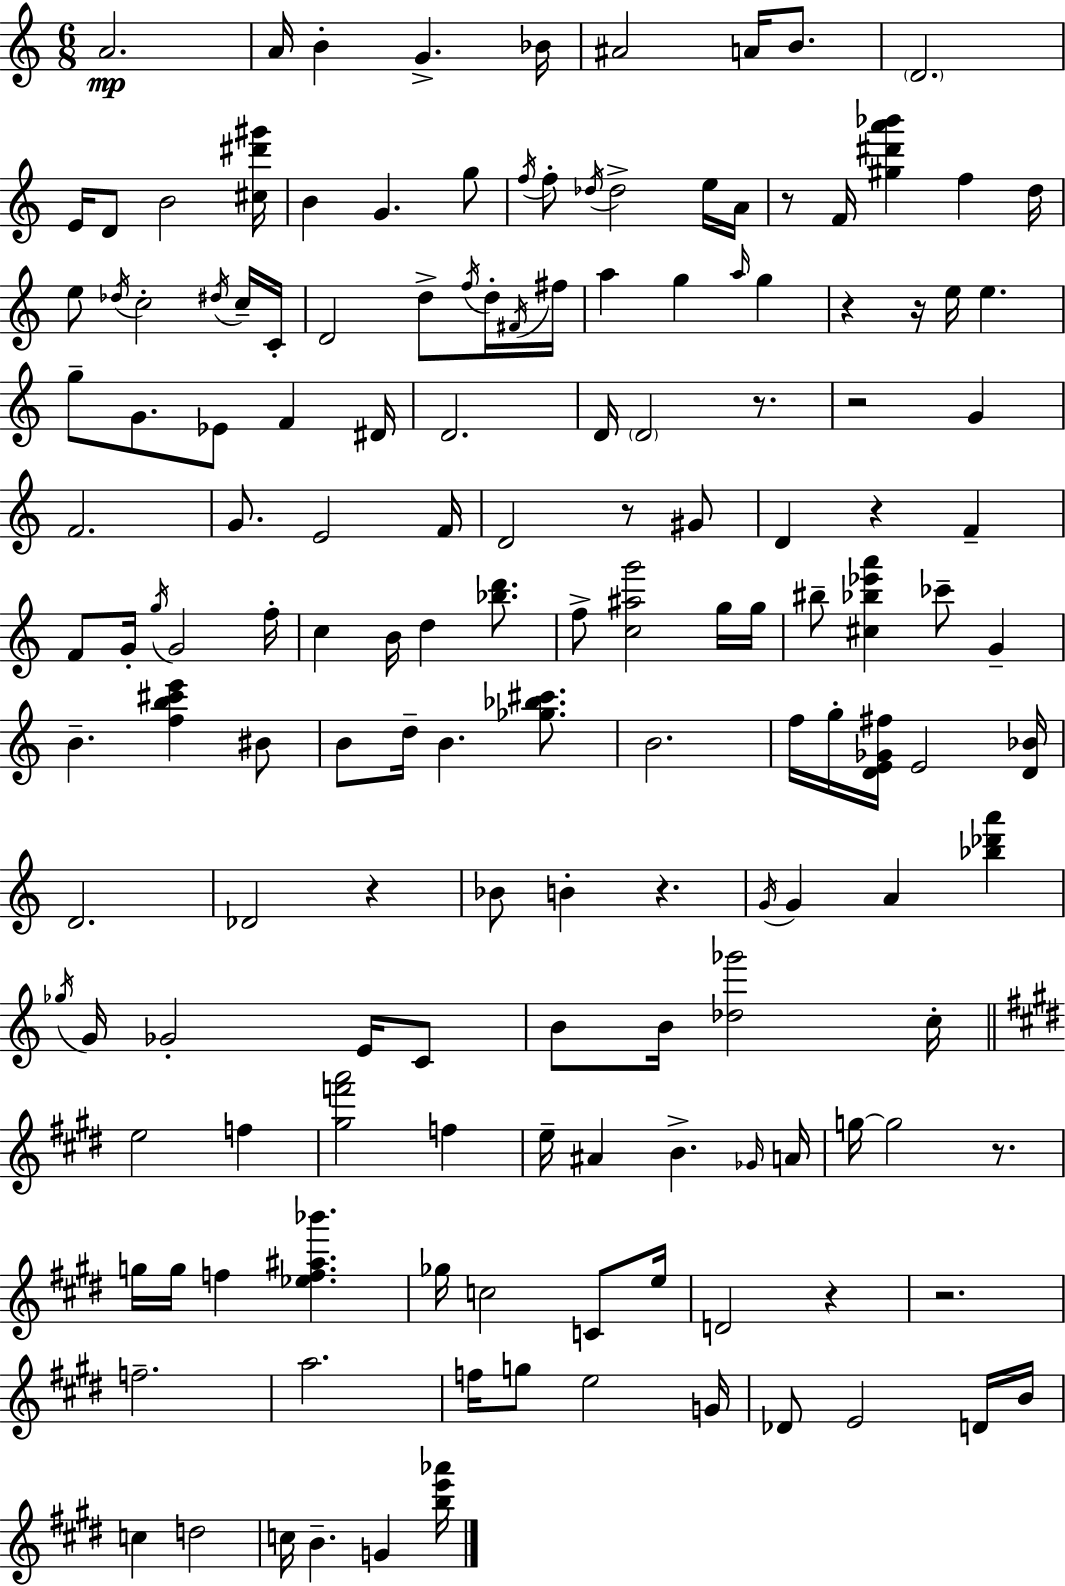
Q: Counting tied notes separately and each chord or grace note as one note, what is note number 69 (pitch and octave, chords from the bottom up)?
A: D5